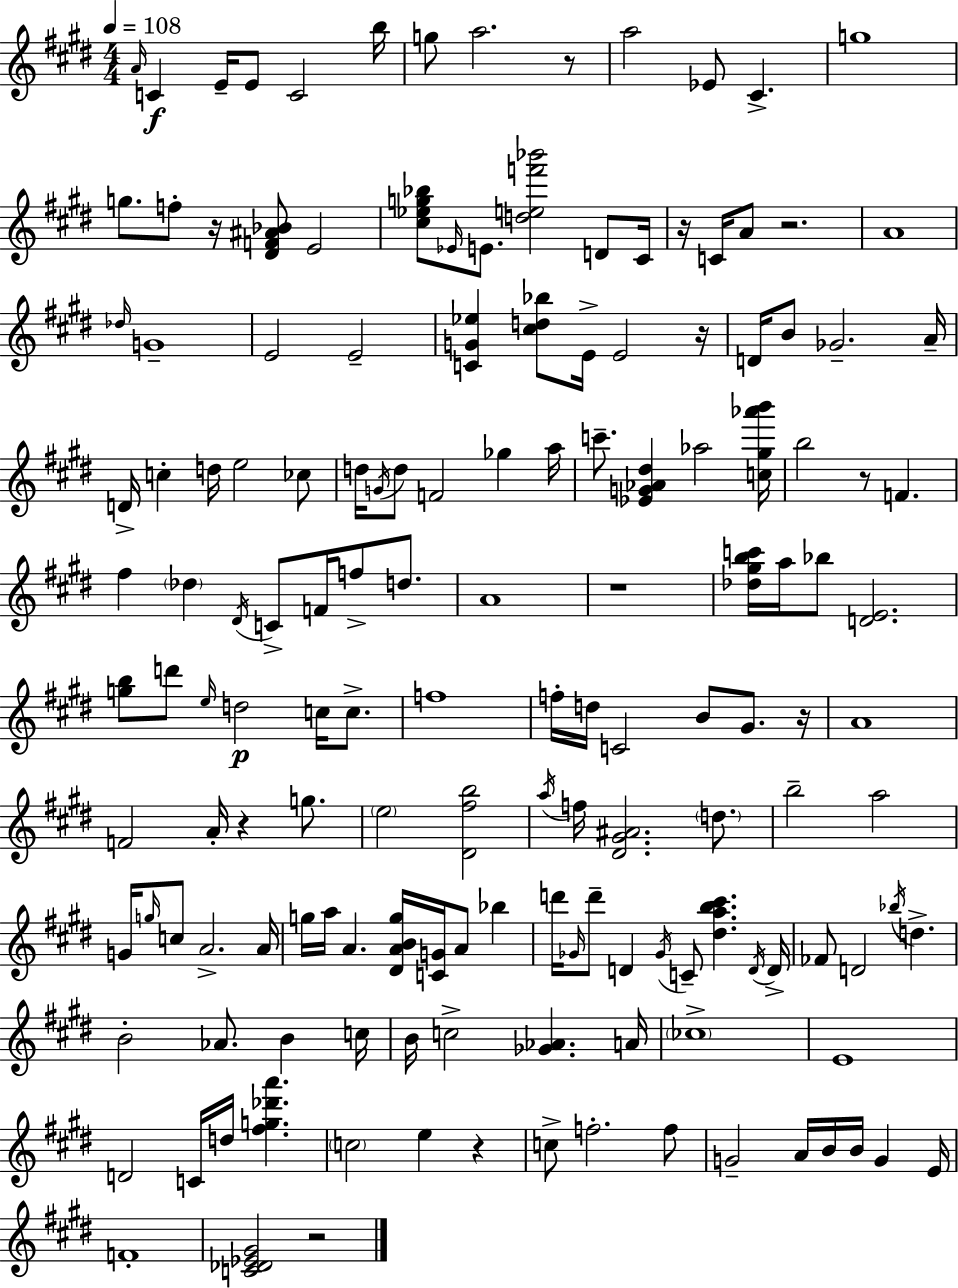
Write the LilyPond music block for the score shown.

{
  \clef treble
  \numericTimeSignature
  \time 4/4
  \key e \major
  \tempo 4 = 108
  \grace { a'16 }\f c'4 e'16-- e'8 c'2 b''16 | g''8 a''2. r8 | a''2 ees'8 cis'4.-> | g''1 | \break g''8. f''8-. r16 <dis' f' ais' bes'>8 e'2 | <cis'' ees'' g'' bes''>8 \grace { ees'16 } e'8. <d'' e'' f''' bes'''>2 d'8 cis'16 | r16 c'16 a'8 r2. | a'1 | \break \grace { des''16 } g'1-- | e'2 e'2-- | <c' g' ees''>4 <cis'' d'' bes''>8 e'16-> e'2 r16 | d'16 b'8 ges'2.-- a'16-- | \break d'16-> c''4-. d''16 e''2 ces''8 | d''16 \acciaccatura { g'16 } d''8 f'2 ges''4 a''16 | c'''8.-- <ees' g' aes' dis''>4 aes''2 <c'' gis'' aes''' b'''>16 | b''2 r8 f'4. | \break fis''4 \parenthesize des''4 \acciaccatura { dis'16 } c'8-> f'16 f''8-> d''8. | a'1 | r1 | <des'' gis'' b'' c'''>16 a''16 bes''8 <d' e'>2. | \break <g'' b''>8 d'''8 \grace { e''16 } d''2\p c''16 c''8.-> | f''1 | f''16-. d''16 c'2 b'8 gis'8. r16 | a'1 | \break f'2 a'16-. r4 g''8. | \parenthesize e''2 <dis' fis'' b''>2 | \acciaccatura { a''16 } f''16 <dis' gis' ais'>2. \parenthesize d''8. | b''2-- a''2 | \break g'16 \grace { g''16 } c''8 a'2.-> a'16 | g''16 a''16 a'4. <dis' a' b' g''>16 <c' g'>16 a'8 bes''4 | d'''16 \grace { ges'16 } d'''8-- d'4 \acciaccatura { ges'16 } c'8-- <dis'' a'' b'' cis'''>4. \acciaccatura { d'16 } d'16-> | fes'8 d'2 \acciaccatura { bes''16 } d''4.-> | \break b'2-. aes'8. b'4 c''16 | b'16 c''2-> <ges' aes'>4. a'16 | \parenthesize ces''1-> | e'1 | \break d'2 c'16 d''16 <fis'' g'' des''' a'''>4. | \parenthesize c''2 e''4 r4 | c''8-> f''2.-. f''8 | g'2-- a'16 b'16 b'16 g'4 e'16 | \break f'1-. | <c' des' ees' gis'>2 r2 | \bar "|."
}